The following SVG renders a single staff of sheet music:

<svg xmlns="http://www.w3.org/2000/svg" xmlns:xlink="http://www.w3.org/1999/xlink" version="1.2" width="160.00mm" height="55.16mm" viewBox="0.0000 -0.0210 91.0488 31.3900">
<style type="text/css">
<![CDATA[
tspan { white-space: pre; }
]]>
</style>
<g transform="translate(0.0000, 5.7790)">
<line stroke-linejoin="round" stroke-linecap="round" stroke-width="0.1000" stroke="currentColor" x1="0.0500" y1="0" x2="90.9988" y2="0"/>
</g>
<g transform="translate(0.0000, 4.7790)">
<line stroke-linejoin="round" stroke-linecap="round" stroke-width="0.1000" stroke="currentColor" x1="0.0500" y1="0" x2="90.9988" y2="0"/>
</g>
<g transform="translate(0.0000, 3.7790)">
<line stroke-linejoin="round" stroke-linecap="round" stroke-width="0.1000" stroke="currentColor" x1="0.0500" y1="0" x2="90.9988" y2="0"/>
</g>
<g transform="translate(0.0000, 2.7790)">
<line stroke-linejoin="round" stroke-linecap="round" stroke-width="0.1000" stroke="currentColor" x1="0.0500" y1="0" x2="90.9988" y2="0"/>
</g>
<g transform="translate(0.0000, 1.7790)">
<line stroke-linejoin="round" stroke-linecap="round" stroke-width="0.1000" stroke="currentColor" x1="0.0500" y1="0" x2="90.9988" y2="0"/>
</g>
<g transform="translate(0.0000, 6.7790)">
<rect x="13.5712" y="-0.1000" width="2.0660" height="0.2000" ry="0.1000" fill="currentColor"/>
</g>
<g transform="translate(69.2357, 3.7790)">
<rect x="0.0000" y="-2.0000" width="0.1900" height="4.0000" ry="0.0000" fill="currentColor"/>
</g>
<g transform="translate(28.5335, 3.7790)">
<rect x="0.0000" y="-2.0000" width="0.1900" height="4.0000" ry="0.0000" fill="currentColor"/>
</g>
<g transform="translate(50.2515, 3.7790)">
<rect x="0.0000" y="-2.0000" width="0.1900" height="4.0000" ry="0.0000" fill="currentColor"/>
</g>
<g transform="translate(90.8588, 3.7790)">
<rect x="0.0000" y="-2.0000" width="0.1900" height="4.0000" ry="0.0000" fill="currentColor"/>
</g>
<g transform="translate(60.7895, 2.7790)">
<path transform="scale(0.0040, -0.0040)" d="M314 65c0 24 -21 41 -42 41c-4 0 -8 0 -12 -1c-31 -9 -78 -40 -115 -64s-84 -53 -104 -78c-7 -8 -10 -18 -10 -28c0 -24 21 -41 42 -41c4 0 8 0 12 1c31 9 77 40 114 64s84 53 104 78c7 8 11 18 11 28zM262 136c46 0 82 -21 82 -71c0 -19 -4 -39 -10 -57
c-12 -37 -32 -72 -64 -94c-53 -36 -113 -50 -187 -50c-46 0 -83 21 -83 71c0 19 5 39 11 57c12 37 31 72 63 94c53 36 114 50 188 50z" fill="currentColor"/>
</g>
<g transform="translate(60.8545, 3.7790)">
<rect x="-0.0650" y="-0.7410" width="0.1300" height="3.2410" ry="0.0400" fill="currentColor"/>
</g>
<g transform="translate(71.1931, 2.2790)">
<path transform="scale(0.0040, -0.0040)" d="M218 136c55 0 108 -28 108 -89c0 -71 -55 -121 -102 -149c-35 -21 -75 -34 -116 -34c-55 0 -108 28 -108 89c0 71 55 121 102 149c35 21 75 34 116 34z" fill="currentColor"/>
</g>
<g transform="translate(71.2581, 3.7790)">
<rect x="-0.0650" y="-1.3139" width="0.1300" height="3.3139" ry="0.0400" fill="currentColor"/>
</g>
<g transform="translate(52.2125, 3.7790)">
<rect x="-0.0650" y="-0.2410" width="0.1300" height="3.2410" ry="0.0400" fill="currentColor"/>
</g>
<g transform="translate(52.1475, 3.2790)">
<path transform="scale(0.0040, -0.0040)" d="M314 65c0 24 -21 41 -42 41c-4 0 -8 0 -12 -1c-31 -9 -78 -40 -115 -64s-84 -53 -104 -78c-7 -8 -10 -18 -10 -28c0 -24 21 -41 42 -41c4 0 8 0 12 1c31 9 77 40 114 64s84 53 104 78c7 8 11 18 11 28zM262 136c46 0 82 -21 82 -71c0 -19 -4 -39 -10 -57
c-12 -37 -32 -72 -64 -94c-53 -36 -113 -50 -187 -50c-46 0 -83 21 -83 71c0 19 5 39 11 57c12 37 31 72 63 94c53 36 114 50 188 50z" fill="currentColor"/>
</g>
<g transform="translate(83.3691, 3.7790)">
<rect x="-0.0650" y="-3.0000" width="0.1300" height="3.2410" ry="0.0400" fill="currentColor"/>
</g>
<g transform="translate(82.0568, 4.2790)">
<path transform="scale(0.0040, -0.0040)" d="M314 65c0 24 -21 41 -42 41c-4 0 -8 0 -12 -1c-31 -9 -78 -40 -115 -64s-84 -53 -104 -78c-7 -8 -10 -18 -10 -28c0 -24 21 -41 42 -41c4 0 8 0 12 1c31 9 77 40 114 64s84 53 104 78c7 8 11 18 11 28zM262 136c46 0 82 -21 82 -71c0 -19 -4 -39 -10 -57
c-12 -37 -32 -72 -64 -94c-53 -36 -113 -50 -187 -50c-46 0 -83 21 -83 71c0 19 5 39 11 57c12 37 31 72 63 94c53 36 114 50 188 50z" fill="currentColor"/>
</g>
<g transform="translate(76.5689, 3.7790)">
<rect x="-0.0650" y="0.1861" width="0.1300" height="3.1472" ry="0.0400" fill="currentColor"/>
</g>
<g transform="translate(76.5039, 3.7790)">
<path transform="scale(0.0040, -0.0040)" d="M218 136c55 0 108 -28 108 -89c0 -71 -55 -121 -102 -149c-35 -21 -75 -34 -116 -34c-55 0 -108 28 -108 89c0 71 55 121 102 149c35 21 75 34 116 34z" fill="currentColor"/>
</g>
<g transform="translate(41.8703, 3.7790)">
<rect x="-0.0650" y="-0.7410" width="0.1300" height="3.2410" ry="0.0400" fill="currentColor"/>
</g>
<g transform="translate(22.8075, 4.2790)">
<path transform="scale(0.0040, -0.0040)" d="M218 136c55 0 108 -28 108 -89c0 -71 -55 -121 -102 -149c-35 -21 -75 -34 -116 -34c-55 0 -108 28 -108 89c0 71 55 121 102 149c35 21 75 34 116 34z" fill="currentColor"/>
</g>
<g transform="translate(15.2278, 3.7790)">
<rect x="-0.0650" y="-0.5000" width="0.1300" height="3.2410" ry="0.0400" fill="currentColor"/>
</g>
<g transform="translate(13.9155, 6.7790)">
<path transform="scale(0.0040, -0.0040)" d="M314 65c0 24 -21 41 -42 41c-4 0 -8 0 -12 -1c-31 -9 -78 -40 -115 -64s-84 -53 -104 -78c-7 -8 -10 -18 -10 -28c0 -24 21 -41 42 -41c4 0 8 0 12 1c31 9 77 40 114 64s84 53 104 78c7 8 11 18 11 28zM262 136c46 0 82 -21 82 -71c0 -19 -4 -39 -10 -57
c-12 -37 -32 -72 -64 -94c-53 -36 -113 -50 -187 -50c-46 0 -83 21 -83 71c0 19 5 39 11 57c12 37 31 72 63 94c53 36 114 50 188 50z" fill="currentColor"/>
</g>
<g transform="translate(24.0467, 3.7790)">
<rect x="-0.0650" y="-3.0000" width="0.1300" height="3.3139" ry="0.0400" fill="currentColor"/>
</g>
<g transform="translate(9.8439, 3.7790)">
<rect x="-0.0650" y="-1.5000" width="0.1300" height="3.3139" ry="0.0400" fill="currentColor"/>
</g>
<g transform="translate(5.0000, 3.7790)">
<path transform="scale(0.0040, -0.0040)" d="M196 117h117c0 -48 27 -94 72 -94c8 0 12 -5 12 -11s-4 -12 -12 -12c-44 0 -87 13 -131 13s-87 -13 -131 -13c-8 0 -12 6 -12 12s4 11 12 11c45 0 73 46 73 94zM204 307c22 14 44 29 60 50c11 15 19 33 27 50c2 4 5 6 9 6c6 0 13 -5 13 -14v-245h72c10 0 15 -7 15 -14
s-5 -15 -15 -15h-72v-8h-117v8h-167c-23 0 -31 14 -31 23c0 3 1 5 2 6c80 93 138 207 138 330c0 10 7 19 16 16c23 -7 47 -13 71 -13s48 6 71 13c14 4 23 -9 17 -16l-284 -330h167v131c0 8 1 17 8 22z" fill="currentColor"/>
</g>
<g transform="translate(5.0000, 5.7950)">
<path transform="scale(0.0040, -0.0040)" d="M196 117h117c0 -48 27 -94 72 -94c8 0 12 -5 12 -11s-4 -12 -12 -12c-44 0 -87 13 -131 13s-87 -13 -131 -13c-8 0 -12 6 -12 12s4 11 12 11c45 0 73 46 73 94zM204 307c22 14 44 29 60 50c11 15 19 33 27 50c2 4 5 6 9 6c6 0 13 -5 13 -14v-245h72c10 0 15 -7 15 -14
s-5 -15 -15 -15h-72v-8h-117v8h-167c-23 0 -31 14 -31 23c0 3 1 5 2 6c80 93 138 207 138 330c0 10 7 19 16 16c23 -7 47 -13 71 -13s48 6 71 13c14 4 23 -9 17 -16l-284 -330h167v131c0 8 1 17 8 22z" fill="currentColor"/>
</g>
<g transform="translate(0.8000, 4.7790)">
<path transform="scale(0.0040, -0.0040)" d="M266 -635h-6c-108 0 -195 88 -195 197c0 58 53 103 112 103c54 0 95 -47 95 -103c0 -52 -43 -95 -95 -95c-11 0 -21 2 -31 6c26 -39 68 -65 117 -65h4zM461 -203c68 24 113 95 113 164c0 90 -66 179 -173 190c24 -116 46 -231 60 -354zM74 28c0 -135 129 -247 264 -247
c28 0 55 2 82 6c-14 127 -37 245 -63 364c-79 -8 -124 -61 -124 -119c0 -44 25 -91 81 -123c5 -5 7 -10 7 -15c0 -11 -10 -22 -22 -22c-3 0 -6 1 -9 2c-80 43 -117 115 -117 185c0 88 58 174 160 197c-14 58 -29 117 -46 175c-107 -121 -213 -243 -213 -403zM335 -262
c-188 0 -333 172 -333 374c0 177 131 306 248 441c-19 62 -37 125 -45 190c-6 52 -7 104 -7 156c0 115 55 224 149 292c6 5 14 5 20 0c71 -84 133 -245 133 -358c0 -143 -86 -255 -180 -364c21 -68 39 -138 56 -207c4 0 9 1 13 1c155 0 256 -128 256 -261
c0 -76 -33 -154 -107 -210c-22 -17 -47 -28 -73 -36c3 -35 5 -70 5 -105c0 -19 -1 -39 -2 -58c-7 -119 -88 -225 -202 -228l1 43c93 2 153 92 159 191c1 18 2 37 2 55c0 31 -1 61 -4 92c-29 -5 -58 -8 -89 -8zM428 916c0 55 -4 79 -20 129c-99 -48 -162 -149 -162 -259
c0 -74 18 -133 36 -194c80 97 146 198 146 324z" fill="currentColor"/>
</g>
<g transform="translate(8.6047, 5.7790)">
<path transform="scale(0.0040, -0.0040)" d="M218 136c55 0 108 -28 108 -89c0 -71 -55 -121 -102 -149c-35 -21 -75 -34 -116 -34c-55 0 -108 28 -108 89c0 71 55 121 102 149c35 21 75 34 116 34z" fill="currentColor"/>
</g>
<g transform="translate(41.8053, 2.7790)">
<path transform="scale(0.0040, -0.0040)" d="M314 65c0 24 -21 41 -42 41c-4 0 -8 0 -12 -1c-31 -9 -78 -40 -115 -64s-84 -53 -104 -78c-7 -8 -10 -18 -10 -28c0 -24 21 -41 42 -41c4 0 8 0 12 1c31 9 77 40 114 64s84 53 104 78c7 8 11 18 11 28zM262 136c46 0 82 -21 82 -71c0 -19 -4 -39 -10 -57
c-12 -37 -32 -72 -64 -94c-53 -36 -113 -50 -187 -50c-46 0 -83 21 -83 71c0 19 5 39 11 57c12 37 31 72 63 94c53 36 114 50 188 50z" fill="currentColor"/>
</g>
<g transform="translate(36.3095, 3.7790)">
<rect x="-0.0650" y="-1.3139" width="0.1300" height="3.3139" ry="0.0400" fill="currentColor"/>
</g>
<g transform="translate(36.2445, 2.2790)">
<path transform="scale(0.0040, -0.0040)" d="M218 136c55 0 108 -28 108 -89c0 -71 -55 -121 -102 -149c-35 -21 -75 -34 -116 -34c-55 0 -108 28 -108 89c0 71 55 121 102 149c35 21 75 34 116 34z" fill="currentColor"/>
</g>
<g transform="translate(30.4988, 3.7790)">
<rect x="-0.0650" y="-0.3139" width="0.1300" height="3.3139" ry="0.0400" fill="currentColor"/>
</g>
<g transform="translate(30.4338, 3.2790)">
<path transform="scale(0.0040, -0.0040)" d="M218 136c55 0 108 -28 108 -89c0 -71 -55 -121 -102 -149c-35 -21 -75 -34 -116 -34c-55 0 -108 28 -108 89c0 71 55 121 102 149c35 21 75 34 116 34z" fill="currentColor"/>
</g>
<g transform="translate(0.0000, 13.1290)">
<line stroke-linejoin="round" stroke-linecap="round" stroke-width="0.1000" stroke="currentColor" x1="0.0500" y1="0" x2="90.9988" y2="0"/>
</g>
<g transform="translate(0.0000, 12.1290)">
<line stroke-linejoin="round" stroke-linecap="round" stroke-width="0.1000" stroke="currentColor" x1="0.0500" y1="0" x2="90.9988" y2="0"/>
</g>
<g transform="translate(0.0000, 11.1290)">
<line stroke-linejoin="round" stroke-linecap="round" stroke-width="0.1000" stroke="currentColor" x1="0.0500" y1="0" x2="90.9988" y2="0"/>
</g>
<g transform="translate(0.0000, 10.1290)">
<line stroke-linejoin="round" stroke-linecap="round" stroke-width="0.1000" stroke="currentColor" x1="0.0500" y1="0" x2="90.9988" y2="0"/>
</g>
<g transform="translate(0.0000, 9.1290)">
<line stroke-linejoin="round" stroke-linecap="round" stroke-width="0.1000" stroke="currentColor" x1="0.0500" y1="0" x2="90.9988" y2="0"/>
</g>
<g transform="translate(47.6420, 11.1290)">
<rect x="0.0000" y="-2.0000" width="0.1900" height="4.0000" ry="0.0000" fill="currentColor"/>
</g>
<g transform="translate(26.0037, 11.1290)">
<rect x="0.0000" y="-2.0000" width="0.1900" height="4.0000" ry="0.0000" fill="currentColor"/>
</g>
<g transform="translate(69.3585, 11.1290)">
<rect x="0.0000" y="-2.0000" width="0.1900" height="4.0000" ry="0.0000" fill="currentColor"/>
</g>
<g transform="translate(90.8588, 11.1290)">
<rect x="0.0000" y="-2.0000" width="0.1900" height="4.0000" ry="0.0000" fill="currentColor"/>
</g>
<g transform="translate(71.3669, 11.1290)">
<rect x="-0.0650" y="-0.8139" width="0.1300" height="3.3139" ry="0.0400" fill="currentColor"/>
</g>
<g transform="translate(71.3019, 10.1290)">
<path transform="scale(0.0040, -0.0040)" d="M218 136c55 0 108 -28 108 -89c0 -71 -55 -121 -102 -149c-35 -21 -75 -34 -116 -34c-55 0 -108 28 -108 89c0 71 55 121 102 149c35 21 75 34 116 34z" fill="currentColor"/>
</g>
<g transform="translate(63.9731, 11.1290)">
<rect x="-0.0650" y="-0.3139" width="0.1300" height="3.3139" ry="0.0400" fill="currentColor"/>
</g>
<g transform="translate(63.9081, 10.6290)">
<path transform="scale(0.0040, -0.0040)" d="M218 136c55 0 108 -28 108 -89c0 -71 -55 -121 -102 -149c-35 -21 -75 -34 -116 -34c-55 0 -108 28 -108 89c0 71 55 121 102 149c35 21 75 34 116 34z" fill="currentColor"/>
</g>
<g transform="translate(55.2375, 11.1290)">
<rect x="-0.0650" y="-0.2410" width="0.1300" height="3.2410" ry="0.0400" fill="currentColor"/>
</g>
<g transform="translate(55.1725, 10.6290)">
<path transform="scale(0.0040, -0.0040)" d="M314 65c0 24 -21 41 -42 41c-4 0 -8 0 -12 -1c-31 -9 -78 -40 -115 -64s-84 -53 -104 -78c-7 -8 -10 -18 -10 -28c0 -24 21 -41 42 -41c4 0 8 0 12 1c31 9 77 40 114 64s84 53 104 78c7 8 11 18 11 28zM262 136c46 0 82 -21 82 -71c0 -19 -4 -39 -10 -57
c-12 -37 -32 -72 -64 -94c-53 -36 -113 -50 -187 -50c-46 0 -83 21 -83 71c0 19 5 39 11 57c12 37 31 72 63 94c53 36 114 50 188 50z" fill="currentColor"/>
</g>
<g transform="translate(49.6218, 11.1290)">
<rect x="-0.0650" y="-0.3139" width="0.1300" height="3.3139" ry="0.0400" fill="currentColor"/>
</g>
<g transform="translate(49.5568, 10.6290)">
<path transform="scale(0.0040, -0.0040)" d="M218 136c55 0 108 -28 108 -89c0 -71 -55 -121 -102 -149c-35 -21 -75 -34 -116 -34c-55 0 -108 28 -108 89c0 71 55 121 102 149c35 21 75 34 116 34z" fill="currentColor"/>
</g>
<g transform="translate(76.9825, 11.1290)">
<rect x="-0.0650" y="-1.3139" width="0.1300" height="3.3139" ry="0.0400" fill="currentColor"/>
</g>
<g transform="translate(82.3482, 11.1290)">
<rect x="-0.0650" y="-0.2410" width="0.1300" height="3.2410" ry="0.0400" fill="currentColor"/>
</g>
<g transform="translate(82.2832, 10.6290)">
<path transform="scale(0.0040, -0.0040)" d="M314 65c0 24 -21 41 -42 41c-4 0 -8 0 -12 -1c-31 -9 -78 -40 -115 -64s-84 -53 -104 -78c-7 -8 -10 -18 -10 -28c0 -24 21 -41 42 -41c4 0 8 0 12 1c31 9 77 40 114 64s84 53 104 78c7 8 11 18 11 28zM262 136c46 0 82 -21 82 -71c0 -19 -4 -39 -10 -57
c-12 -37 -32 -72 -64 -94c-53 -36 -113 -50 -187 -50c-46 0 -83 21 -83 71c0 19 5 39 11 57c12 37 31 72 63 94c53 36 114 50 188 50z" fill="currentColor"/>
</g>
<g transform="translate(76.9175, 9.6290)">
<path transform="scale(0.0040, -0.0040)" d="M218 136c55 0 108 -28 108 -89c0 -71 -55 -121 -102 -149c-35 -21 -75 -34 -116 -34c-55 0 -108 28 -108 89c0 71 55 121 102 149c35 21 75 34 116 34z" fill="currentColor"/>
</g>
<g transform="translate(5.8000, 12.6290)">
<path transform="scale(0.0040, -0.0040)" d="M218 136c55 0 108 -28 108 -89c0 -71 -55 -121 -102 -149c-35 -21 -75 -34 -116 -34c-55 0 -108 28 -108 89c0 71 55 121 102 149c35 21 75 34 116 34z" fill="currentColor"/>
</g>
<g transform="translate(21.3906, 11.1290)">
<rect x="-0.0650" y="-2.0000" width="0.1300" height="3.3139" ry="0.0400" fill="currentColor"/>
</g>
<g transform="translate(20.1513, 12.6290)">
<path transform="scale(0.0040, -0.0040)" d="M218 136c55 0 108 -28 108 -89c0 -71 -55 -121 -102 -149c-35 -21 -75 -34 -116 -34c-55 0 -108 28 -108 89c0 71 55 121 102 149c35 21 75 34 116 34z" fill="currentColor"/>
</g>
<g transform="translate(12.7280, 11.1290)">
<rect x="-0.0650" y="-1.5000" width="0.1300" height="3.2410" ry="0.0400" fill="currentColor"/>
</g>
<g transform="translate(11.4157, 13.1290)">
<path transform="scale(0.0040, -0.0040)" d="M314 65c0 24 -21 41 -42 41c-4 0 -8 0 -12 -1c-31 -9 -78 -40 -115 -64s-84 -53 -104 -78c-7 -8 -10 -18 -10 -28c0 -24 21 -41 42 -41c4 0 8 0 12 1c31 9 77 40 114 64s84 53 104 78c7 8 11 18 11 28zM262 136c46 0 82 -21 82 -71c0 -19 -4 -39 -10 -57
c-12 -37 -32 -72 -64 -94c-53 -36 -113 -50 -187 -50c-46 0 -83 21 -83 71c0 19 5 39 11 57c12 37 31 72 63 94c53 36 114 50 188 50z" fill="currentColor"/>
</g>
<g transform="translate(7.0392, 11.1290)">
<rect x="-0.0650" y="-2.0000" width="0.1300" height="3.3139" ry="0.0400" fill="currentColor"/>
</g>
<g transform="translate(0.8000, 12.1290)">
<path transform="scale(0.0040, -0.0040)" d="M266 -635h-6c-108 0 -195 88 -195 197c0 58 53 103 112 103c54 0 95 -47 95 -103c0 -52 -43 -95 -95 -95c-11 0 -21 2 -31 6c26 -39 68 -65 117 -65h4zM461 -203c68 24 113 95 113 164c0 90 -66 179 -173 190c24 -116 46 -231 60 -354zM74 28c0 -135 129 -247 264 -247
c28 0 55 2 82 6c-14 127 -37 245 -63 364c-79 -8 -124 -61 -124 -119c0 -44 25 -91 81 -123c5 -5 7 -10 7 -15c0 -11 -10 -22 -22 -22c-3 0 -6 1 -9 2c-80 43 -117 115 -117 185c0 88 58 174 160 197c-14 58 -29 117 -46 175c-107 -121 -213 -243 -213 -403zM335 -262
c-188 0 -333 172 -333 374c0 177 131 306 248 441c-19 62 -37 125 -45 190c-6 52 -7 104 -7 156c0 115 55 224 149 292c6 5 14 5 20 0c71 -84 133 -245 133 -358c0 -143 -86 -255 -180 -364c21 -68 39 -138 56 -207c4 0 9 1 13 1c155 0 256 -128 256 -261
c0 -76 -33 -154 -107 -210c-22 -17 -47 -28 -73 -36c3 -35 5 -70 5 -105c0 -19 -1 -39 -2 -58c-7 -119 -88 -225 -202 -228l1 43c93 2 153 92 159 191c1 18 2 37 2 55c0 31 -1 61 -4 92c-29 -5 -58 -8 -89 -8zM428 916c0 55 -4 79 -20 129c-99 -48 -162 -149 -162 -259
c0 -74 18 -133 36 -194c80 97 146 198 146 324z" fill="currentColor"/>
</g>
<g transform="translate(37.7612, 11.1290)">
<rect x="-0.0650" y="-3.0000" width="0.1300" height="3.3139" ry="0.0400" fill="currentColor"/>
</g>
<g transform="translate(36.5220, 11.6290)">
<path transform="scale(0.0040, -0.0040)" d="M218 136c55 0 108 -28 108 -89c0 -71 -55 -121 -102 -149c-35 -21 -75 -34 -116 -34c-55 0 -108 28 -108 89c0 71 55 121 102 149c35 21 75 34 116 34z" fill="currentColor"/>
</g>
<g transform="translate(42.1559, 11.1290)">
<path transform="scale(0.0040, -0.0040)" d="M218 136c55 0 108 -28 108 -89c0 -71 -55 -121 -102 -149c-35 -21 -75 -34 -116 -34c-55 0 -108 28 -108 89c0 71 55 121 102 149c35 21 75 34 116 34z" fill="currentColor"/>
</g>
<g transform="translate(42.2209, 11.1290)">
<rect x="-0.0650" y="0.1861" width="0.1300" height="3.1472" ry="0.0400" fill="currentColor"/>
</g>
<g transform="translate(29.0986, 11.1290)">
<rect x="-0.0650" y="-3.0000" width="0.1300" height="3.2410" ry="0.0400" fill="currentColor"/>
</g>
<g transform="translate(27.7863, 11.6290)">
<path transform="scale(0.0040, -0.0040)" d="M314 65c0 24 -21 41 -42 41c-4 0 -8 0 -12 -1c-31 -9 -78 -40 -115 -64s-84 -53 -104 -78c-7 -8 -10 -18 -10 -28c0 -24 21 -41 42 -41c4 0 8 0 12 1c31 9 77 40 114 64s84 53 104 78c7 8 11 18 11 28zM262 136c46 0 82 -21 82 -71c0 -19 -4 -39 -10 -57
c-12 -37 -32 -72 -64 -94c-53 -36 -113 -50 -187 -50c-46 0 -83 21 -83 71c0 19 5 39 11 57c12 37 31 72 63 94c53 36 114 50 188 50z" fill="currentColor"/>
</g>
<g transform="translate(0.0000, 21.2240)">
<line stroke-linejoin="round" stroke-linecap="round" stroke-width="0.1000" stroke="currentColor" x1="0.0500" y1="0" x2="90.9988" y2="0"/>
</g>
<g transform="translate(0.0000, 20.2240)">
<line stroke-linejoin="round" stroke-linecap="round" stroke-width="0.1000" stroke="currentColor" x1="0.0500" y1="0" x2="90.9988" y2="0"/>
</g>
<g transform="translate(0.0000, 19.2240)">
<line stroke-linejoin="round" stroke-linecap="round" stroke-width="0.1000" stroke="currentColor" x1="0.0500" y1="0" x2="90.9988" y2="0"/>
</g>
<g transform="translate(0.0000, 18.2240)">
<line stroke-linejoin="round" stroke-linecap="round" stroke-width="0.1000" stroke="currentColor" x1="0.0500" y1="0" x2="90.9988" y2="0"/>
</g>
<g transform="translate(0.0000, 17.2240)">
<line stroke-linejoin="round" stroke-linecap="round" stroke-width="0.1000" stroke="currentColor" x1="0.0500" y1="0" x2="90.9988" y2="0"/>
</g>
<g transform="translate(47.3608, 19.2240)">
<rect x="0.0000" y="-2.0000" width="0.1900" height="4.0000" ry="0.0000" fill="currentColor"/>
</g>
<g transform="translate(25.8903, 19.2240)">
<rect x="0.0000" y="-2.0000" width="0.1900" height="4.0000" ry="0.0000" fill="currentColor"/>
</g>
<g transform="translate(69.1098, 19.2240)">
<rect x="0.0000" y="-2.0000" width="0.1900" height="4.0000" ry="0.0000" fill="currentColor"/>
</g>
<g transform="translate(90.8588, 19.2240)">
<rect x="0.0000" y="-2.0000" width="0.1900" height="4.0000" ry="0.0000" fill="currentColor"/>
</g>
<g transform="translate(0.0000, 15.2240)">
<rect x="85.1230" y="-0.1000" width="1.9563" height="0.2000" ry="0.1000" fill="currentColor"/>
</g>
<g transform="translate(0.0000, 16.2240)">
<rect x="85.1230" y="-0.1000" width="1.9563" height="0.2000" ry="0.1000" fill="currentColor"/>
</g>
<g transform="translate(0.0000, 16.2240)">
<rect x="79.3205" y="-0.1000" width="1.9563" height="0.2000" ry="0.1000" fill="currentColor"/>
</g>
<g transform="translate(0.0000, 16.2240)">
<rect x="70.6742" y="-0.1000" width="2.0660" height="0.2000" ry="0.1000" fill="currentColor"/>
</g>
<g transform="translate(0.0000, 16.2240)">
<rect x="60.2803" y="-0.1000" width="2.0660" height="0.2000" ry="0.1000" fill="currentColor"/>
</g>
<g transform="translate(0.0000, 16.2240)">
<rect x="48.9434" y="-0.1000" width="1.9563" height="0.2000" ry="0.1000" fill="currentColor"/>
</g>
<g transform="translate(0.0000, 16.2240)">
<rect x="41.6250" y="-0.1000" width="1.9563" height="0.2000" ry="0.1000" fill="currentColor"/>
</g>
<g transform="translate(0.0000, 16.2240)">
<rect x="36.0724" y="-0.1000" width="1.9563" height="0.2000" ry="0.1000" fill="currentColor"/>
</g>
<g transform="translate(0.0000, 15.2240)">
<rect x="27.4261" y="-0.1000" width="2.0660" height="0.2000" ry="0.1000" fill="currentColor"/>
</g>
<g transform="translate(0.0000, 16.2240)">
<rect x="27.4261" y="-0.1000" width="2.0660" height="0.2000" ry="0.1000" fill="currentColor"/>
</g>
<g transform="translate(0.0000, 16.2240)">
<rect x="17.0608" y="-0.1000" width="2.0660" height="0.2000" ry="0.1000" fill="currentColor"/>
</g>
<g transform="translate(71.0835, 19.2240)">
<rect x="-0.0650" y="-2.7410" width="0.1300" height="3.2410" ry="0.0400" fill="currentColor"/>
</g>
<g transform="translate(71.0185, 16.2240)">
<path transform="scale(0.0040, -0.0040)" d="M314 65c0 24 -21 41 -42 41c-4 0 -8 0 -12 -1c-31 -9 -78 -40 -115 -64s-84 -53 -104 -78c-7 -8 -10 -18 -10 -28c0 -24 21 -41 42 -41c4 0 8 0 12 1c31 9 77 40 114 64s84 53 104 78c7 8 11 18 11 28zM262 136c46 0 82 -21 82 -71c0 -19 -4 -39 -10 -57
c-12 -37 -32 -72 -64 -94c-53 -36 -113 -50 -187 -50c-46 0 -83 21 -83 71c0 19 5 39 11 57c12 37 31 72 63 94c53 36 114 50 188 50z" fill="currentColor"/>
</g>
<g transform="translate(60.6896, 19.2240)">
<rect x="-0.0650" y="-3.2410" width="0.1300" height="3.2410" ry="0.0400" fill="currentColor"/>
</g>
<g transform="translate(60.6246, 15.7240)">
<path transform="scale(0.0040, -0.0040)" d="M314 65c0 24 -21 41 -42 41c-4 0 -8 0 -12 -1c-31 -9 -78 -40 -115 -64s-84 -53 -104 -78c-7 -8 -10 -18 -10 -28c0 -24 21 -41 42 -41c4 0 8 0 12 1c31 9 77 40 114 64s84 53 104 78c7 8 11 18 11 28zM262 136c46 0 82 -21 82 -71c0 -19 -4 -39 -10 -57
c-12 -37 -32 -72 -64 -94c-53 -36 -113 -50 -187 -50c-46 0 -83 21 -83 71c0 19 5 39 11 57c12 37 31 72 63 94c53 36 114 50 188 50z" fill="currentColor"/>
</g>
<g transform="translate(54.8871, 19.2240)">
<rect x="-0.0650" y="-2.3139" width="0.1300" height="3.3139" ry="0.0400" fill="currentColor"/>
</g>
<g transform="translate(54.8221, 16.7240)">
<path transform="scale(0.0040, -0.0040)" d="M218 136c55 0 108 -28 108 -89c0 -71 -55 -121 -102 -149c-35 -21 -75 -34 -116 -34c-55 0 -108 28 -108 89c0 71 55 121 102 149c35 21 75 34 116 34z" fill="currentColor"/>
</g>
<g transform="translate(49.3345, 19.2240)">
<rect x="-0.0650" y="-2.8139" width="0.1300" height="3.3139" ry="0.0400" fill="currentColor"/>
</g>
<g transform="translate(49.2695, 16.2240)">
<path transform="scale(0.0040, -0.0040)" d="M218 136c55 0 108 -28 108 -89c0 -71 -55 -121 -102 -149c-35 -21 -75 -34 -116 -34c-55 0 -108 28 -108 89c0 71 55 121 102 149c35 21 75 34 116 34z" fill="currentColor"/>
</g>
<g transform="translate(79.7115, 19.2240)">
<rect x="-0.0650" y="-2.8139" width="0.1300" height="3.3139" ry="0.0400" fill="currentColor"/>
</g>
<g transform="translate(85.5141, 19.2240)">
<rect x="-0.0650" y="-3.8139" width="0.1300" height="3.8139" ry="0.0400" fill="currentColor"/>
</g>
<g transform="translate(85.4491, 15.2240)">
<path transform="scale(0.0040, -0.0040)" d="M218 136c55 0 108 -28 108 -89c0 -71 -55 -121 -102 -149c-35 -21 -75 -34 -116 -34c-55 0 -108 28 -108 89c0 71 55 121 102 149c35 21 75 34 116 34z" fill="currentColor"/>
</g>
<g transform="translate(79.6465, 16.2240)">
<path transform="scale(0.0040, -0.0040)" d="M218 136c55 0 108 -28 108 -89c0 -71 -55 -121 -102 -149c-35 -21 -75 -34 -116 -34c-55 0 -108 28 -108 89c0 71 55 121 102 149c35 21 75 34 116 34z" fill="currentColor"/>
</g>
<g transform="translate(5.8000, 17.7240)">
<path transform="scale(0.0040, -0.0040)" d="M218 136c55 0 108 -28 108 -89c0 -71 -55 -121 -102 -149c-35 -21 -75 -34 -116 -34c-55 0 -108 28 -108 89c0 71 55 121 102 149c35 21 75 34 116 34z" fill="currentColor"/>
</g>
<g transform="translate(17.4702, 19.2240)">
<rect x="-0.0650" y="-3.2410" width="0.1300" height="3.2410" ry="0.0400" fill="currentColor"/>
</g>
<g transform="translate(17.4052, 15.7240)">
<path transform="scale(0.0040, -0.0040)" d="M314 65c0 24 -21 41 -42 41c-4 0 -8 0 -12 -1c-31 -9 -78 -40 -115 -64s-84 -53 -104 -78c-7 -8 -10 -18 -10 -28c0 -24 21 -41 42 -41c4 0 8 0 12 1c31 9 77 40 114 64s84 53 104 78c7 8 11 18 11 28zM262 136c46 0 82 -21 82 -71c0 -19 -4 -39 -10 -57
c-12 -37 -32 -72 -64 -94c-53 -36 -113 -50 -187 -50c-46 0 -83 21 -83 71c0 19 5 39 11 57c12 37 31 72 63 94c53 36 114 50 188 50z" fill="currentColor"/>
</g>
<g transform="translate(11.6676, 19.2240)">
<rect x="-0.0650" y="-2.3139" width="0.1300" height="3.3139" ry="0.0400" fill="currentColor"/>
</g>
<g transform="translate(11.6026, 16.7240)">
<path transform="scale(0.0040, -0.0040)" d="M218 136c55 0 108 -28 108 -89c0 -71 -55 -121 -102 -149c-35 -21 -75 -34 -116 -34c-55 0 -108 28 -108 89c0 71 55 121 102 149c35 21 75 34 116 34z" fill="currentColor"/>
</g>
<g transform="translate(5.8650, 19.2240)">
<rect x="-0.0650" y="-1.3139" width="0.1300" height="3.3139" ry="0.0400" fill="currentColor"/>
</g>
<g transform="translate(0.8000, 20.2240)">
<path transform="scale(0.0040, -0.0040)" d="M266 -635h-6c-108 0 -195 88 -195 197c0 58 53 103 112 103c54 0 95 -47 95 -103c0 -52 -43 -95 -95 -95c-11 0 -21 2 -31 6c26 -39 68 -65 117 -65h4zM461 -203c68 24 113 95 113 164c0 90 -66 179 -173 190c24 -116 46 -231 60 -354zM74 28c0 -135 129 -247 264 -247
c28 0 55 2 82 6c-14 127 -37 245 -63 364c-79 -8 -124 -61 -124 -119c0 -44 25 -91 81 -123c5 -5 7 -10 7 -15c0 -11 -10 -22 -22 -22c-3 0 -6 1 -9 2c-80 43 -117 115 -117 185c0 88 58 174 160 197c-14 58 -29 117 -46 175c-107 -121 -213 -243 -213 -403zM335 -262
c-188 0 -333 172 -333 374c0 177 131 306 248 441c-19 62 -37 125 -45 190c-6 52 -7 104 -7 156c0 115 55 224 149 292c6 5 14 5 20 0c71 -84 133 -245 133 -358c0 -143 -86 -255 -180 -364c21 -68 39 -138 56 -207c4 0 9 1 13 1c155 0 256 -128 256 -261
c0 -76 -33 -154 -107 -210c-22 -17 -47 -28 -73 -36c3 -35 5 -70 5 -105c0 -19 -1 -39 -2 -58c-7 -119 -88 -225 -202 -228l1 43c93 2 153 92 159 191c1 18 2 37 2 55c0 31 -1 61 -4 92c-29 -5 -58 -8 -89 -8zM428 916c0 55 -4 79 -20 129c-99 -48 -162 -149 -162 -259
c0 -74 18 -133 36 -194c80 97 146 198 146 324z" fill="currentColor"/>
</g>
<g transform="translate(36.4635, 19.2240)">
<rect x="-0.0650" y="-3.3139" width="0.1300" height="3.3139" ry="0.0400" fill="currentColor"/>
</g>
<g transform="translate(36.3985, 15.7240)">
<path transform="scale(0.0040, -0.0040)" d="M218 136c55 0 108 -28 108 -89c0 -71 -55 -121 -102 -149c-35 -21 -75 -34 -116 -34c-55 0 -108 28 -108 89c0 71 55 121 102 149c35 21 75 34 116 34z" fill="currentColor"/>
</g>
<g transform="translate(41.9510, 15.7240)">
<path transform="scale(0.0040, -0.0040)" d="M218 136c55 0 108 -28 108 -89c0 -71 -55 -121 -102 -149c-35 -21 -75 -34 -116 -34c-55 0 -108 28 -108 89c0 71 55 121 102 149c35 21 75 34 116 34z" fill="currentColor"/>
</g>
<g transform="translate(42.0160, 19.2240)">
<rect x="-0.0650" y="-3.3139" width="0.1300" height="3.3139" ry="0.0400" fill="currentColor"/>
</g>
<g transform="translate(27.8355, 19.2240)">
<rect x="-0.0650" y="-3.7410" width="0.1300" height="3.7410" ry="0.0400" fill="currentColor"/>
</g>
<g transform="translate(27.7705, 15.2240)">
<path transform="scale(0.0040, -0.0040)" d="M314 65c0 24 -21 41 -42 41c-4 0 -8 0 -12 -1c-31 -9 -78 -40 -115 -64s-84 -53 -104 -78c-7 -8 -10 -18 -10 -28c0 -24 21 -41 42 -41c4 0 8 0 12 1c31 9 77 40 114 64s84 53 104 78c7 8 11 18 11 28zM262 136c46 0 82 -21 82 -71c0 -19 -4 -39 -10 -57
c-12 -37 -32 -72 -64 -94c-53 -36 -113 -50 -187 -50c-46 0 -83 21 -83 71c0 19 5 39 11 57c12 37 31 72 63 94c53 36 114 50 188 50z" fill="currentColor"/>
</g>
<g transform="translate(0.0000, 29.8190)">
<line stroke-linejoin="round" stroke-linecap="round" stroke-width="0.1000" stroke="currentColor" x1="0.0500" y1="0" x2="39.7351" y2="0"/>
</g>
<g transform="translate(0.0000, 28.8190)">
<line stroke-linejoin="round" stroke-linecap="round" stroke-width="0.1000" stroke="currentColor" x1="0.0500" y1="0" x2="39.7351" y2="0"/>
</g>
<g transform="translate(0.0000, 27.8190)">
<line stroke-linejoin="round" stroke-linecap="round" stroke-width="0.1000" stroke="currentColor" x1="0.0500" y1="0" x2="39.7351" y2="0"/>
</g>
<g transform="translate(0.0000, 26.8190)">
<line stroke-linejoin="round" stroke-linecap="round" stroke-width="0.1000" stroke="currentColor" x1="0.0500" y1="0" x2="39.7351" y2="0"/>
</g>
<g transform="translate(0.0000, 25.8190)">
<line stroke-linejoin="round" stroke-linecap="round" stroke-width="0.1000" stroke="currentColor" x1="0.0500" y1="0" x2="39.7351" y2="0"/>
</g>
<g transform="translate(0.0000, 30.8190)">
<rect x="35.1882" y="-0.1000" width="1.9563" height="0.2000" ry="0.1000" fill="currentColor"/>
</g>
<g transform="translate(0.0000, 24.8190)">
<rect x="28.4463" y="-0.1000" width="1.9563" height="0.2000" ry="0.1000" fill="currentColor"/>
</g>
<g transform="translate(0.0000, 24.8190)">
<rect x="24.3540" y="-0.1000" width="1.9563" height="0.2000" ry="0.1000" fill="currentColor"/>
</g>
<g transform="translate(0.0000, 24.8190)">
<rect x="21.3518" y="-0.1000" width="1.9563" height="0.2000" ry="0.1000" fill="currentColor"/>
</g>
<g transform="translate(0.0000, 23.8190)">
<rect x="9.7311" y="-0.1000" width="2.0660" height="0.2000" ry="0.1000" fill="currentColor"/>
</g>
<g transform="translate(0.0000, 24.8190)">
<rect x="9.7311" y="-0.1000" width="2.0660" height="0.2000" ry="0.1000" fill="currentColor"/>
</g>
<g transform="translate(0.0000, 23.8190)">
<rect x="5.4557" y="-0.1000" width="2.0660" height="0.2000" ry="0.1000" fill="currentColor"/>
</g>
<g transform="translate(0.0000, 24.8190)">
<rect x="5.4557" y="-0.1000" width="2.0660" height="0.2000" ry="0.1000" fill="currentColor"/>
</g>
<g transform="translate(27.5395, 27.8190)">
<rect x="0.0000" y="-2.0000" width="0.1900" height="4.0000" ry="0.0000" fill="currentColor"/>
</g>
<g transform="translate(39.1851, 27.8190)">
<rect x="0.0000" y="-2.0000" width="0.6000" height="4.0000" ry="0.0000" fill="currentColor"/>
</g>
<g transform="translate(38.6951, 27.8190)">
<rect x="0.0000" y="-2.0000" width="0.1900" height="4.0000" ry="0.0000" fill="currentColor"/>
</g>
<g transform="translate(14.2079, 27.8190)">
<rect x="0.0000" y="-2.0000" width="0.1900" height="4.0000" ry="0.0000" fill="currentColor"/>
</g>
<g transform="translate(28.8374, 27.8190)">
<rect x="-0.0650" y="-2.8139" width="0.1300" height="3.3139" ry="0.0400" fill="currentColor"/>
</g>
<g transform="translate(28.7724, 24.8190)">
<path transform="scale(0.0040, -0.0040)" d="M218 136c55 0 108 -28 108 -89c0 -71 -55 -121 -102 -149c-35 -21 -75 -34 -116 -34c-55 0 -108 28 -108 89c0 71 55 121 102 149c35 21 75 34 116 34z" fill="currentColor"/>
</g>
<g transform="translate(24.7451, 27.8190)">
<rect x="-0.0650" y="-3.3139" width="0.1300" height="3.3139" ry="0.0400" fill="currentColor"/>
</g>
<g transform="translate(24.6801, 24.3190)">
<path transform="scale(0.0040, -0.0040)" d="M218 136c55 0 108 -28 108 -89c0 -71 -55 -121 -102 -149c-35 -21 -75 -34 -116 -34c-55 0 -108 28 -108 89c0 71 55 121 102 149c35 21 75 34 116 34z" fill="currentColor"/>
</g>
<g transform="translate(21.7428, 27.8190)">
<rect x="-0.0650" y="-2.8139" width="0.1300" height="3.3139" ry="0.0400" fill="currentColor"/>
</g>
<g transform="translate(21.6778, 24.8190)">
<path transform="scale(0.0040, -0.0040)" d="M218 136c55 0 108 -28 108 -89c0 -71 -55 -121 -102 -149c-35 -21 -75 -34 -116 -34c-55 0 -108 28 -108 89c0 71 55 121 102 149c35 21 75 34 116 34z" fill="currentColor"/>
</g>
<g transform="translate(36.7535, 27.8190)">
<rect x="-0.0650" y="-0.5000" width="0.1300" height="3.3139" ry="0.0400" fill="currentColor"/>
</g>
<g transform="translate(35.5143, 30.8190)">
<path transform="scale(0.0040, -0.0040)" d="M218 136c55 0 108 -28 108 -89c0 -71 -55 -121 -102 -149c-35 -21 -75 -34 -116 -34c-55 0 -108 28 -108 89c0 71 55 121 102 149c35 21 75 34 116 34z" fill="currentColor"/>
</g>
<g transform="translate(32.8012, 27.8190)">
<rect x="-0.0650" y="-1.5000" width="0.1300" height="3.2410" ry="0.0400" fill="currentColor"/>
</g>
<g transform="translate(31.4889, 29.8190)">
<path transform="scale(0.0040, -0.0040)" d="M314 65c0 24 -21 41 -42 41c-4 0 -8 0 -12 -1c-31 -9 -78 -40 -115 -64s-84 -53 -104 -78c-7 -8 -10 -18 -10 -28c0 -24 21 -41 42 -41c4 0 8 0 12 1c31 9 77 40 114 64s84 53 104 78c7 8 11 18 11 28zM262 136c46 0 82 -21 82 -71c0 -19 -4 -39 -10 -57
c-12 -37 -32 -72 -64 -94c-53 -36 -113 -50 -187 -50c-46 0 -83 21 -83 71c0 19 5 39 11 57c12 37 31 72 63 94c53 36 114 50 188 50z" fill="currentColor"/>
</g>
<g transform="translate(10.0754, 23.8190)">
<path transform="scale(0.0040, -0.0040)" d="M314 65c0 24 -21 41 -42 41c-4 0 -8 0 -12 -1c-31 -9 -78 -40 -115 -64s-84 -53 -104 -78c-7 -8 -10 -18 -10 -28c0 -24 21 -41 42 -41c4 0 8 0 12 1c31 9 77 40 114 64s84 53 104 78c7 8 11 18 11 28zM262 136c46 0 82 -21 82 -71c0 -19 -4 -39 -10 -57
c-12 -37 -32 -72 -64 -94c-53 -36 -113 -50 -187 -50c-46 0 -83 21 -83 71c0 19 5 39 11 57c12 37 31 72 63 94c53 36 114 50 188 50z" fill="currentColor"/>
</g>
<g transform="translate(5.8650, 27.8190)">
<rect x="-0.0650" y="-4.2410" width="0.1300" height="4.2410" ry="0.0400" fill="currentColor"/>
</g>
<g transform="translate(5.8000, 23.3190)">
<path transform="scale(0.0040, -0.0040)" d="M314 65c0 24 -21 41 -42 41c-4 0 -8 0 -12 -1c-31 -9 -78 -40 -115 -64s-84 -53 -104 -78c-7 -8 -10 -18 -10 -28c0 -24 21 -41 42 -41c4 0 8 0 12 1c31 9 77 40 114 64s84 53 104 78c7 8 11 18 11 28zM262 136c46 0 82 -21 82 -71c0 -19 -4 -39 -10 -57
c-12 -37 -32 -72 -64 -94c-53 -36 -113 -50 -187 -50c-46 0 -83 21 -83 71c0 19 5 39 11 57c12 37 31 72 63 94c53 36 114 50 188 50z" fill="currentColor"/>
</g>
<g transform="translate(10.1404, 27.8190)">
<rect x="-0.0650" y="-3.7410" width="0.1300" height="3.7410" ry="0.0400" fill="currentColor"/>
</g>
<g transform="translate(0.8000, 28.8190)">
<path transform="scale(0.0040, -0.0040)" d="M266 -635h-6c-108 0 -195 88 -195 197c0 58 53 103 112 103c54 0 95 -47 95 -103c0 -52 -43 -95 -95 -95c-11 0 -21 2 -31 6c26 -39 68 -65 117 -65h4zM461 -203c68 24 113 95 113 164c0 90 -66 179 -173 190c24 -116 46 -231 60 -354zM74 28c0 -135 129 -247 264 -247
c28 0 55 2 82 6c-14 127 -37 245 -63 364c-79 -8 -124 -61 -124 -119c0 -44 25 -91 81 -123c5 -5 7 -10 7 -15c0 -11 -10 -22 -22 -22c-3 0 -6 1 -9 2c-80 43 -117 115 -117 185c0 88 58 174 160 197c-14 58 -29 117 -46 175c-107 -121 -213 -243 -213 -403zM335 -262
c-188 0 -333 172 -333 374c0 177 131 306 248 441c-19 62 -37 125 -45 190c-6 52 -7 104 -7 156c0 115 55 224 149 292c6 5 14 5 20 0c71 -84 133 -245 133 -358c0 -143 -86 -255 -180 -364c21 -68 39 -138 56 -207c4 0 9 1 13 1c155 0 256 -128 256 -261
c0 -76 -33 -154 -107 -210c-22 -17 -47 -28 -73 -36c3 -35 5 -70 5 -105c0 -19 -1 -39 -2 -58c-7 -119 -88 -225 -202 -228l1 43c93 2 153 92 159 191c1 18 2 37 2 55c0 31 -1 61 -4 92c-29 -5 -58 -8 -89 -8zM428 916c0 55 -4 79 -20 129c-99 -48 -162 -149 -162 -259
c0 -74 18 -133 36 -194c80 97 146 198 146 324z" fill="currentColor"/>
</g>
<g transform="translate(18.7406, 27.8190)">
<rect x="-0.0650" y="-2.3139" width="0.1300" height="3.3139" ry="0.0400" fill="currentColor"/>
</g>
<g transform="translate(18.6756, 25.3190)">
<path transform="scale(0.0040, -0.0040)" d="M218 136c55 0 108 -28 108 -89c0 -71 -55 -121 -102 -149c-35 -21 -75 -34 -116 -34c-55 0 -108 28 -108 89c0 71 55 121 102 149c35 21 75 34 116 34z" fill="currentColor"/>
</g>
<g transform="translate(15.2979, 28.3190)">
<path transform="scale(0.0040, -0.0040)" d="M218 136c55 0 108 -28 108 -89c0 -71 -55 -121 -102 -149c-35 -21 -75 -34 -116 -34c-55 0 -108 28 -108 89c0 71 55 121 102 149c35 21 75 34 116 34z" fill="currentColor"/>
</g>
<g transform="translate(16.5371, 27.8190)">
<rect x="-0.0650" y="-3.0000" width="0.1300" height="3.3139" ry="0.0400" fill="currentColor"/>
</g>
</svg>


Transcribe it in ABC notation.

X:1
T:
M:4/4
L:1/8
K:C
E2 C4 A2 | c2 e2 d4 | c4 d4 | e2 B2 A4 |
F2 E4 F2 | A4 A2 B2 | c2 c4 c2 | d2 e2 c4 |
e2 g2 b4 | c'4 b2 b2 | a2 g2 b4 | a4 a2 c'2 |
d'4 c'4 | A2 g2 a2 b2 | a2 E4 C2 |]